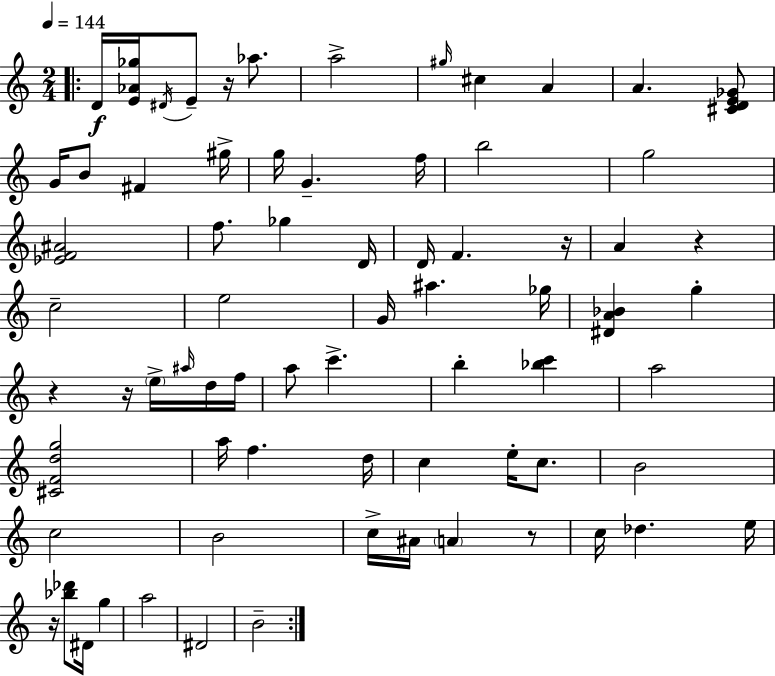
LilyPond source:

{
  \clef treble
  \numericTimeSignature
  \time 2/4
  \key c \major
  \tempo 4 = 144
  \repeat volta 2 { \bar ".|:" d'16\f <e' aes' ges''>16 \acciaccatura { dis'16 } e'8-- r16 aes''8. | a''2-> | \grace { gis''16 } cis''4 a'4 | a'4. <cis' d' e' ges'>8 | \break g'16 b'8 fis'4 gis''16-> | g''16 g'4.-- f''16 | b''2 | g''2 | \break <ees' f' ais'>2 | f''8. ges''4 d'16 | d'16 f'4. r16 | a'4 r4 | \break c''2-- | e''2 | g'16 ais''4. ges''16 | <dis' a' bes'>4 g''4-. | \break r4 r16 \parenthesize e''16-> \grace { ais''16 } d''16 f''16 | a''8 c'''4.-> | b''4-. <bes'' c'''>4 | a''2 | \break <cis' f' d'' g''>2 | a''16 f''4. d''16 | c''4 e''16-. c''8. | b'2 | \break c''2 | b'2 | c''16-> ais'16 \parenthesize a'4 r8 | c''16 des''4. e''16 | \break r16 <bes'' des'''>8 dis'16 g''4 | a''2 | dis'2 | b'2-- | \break }
}